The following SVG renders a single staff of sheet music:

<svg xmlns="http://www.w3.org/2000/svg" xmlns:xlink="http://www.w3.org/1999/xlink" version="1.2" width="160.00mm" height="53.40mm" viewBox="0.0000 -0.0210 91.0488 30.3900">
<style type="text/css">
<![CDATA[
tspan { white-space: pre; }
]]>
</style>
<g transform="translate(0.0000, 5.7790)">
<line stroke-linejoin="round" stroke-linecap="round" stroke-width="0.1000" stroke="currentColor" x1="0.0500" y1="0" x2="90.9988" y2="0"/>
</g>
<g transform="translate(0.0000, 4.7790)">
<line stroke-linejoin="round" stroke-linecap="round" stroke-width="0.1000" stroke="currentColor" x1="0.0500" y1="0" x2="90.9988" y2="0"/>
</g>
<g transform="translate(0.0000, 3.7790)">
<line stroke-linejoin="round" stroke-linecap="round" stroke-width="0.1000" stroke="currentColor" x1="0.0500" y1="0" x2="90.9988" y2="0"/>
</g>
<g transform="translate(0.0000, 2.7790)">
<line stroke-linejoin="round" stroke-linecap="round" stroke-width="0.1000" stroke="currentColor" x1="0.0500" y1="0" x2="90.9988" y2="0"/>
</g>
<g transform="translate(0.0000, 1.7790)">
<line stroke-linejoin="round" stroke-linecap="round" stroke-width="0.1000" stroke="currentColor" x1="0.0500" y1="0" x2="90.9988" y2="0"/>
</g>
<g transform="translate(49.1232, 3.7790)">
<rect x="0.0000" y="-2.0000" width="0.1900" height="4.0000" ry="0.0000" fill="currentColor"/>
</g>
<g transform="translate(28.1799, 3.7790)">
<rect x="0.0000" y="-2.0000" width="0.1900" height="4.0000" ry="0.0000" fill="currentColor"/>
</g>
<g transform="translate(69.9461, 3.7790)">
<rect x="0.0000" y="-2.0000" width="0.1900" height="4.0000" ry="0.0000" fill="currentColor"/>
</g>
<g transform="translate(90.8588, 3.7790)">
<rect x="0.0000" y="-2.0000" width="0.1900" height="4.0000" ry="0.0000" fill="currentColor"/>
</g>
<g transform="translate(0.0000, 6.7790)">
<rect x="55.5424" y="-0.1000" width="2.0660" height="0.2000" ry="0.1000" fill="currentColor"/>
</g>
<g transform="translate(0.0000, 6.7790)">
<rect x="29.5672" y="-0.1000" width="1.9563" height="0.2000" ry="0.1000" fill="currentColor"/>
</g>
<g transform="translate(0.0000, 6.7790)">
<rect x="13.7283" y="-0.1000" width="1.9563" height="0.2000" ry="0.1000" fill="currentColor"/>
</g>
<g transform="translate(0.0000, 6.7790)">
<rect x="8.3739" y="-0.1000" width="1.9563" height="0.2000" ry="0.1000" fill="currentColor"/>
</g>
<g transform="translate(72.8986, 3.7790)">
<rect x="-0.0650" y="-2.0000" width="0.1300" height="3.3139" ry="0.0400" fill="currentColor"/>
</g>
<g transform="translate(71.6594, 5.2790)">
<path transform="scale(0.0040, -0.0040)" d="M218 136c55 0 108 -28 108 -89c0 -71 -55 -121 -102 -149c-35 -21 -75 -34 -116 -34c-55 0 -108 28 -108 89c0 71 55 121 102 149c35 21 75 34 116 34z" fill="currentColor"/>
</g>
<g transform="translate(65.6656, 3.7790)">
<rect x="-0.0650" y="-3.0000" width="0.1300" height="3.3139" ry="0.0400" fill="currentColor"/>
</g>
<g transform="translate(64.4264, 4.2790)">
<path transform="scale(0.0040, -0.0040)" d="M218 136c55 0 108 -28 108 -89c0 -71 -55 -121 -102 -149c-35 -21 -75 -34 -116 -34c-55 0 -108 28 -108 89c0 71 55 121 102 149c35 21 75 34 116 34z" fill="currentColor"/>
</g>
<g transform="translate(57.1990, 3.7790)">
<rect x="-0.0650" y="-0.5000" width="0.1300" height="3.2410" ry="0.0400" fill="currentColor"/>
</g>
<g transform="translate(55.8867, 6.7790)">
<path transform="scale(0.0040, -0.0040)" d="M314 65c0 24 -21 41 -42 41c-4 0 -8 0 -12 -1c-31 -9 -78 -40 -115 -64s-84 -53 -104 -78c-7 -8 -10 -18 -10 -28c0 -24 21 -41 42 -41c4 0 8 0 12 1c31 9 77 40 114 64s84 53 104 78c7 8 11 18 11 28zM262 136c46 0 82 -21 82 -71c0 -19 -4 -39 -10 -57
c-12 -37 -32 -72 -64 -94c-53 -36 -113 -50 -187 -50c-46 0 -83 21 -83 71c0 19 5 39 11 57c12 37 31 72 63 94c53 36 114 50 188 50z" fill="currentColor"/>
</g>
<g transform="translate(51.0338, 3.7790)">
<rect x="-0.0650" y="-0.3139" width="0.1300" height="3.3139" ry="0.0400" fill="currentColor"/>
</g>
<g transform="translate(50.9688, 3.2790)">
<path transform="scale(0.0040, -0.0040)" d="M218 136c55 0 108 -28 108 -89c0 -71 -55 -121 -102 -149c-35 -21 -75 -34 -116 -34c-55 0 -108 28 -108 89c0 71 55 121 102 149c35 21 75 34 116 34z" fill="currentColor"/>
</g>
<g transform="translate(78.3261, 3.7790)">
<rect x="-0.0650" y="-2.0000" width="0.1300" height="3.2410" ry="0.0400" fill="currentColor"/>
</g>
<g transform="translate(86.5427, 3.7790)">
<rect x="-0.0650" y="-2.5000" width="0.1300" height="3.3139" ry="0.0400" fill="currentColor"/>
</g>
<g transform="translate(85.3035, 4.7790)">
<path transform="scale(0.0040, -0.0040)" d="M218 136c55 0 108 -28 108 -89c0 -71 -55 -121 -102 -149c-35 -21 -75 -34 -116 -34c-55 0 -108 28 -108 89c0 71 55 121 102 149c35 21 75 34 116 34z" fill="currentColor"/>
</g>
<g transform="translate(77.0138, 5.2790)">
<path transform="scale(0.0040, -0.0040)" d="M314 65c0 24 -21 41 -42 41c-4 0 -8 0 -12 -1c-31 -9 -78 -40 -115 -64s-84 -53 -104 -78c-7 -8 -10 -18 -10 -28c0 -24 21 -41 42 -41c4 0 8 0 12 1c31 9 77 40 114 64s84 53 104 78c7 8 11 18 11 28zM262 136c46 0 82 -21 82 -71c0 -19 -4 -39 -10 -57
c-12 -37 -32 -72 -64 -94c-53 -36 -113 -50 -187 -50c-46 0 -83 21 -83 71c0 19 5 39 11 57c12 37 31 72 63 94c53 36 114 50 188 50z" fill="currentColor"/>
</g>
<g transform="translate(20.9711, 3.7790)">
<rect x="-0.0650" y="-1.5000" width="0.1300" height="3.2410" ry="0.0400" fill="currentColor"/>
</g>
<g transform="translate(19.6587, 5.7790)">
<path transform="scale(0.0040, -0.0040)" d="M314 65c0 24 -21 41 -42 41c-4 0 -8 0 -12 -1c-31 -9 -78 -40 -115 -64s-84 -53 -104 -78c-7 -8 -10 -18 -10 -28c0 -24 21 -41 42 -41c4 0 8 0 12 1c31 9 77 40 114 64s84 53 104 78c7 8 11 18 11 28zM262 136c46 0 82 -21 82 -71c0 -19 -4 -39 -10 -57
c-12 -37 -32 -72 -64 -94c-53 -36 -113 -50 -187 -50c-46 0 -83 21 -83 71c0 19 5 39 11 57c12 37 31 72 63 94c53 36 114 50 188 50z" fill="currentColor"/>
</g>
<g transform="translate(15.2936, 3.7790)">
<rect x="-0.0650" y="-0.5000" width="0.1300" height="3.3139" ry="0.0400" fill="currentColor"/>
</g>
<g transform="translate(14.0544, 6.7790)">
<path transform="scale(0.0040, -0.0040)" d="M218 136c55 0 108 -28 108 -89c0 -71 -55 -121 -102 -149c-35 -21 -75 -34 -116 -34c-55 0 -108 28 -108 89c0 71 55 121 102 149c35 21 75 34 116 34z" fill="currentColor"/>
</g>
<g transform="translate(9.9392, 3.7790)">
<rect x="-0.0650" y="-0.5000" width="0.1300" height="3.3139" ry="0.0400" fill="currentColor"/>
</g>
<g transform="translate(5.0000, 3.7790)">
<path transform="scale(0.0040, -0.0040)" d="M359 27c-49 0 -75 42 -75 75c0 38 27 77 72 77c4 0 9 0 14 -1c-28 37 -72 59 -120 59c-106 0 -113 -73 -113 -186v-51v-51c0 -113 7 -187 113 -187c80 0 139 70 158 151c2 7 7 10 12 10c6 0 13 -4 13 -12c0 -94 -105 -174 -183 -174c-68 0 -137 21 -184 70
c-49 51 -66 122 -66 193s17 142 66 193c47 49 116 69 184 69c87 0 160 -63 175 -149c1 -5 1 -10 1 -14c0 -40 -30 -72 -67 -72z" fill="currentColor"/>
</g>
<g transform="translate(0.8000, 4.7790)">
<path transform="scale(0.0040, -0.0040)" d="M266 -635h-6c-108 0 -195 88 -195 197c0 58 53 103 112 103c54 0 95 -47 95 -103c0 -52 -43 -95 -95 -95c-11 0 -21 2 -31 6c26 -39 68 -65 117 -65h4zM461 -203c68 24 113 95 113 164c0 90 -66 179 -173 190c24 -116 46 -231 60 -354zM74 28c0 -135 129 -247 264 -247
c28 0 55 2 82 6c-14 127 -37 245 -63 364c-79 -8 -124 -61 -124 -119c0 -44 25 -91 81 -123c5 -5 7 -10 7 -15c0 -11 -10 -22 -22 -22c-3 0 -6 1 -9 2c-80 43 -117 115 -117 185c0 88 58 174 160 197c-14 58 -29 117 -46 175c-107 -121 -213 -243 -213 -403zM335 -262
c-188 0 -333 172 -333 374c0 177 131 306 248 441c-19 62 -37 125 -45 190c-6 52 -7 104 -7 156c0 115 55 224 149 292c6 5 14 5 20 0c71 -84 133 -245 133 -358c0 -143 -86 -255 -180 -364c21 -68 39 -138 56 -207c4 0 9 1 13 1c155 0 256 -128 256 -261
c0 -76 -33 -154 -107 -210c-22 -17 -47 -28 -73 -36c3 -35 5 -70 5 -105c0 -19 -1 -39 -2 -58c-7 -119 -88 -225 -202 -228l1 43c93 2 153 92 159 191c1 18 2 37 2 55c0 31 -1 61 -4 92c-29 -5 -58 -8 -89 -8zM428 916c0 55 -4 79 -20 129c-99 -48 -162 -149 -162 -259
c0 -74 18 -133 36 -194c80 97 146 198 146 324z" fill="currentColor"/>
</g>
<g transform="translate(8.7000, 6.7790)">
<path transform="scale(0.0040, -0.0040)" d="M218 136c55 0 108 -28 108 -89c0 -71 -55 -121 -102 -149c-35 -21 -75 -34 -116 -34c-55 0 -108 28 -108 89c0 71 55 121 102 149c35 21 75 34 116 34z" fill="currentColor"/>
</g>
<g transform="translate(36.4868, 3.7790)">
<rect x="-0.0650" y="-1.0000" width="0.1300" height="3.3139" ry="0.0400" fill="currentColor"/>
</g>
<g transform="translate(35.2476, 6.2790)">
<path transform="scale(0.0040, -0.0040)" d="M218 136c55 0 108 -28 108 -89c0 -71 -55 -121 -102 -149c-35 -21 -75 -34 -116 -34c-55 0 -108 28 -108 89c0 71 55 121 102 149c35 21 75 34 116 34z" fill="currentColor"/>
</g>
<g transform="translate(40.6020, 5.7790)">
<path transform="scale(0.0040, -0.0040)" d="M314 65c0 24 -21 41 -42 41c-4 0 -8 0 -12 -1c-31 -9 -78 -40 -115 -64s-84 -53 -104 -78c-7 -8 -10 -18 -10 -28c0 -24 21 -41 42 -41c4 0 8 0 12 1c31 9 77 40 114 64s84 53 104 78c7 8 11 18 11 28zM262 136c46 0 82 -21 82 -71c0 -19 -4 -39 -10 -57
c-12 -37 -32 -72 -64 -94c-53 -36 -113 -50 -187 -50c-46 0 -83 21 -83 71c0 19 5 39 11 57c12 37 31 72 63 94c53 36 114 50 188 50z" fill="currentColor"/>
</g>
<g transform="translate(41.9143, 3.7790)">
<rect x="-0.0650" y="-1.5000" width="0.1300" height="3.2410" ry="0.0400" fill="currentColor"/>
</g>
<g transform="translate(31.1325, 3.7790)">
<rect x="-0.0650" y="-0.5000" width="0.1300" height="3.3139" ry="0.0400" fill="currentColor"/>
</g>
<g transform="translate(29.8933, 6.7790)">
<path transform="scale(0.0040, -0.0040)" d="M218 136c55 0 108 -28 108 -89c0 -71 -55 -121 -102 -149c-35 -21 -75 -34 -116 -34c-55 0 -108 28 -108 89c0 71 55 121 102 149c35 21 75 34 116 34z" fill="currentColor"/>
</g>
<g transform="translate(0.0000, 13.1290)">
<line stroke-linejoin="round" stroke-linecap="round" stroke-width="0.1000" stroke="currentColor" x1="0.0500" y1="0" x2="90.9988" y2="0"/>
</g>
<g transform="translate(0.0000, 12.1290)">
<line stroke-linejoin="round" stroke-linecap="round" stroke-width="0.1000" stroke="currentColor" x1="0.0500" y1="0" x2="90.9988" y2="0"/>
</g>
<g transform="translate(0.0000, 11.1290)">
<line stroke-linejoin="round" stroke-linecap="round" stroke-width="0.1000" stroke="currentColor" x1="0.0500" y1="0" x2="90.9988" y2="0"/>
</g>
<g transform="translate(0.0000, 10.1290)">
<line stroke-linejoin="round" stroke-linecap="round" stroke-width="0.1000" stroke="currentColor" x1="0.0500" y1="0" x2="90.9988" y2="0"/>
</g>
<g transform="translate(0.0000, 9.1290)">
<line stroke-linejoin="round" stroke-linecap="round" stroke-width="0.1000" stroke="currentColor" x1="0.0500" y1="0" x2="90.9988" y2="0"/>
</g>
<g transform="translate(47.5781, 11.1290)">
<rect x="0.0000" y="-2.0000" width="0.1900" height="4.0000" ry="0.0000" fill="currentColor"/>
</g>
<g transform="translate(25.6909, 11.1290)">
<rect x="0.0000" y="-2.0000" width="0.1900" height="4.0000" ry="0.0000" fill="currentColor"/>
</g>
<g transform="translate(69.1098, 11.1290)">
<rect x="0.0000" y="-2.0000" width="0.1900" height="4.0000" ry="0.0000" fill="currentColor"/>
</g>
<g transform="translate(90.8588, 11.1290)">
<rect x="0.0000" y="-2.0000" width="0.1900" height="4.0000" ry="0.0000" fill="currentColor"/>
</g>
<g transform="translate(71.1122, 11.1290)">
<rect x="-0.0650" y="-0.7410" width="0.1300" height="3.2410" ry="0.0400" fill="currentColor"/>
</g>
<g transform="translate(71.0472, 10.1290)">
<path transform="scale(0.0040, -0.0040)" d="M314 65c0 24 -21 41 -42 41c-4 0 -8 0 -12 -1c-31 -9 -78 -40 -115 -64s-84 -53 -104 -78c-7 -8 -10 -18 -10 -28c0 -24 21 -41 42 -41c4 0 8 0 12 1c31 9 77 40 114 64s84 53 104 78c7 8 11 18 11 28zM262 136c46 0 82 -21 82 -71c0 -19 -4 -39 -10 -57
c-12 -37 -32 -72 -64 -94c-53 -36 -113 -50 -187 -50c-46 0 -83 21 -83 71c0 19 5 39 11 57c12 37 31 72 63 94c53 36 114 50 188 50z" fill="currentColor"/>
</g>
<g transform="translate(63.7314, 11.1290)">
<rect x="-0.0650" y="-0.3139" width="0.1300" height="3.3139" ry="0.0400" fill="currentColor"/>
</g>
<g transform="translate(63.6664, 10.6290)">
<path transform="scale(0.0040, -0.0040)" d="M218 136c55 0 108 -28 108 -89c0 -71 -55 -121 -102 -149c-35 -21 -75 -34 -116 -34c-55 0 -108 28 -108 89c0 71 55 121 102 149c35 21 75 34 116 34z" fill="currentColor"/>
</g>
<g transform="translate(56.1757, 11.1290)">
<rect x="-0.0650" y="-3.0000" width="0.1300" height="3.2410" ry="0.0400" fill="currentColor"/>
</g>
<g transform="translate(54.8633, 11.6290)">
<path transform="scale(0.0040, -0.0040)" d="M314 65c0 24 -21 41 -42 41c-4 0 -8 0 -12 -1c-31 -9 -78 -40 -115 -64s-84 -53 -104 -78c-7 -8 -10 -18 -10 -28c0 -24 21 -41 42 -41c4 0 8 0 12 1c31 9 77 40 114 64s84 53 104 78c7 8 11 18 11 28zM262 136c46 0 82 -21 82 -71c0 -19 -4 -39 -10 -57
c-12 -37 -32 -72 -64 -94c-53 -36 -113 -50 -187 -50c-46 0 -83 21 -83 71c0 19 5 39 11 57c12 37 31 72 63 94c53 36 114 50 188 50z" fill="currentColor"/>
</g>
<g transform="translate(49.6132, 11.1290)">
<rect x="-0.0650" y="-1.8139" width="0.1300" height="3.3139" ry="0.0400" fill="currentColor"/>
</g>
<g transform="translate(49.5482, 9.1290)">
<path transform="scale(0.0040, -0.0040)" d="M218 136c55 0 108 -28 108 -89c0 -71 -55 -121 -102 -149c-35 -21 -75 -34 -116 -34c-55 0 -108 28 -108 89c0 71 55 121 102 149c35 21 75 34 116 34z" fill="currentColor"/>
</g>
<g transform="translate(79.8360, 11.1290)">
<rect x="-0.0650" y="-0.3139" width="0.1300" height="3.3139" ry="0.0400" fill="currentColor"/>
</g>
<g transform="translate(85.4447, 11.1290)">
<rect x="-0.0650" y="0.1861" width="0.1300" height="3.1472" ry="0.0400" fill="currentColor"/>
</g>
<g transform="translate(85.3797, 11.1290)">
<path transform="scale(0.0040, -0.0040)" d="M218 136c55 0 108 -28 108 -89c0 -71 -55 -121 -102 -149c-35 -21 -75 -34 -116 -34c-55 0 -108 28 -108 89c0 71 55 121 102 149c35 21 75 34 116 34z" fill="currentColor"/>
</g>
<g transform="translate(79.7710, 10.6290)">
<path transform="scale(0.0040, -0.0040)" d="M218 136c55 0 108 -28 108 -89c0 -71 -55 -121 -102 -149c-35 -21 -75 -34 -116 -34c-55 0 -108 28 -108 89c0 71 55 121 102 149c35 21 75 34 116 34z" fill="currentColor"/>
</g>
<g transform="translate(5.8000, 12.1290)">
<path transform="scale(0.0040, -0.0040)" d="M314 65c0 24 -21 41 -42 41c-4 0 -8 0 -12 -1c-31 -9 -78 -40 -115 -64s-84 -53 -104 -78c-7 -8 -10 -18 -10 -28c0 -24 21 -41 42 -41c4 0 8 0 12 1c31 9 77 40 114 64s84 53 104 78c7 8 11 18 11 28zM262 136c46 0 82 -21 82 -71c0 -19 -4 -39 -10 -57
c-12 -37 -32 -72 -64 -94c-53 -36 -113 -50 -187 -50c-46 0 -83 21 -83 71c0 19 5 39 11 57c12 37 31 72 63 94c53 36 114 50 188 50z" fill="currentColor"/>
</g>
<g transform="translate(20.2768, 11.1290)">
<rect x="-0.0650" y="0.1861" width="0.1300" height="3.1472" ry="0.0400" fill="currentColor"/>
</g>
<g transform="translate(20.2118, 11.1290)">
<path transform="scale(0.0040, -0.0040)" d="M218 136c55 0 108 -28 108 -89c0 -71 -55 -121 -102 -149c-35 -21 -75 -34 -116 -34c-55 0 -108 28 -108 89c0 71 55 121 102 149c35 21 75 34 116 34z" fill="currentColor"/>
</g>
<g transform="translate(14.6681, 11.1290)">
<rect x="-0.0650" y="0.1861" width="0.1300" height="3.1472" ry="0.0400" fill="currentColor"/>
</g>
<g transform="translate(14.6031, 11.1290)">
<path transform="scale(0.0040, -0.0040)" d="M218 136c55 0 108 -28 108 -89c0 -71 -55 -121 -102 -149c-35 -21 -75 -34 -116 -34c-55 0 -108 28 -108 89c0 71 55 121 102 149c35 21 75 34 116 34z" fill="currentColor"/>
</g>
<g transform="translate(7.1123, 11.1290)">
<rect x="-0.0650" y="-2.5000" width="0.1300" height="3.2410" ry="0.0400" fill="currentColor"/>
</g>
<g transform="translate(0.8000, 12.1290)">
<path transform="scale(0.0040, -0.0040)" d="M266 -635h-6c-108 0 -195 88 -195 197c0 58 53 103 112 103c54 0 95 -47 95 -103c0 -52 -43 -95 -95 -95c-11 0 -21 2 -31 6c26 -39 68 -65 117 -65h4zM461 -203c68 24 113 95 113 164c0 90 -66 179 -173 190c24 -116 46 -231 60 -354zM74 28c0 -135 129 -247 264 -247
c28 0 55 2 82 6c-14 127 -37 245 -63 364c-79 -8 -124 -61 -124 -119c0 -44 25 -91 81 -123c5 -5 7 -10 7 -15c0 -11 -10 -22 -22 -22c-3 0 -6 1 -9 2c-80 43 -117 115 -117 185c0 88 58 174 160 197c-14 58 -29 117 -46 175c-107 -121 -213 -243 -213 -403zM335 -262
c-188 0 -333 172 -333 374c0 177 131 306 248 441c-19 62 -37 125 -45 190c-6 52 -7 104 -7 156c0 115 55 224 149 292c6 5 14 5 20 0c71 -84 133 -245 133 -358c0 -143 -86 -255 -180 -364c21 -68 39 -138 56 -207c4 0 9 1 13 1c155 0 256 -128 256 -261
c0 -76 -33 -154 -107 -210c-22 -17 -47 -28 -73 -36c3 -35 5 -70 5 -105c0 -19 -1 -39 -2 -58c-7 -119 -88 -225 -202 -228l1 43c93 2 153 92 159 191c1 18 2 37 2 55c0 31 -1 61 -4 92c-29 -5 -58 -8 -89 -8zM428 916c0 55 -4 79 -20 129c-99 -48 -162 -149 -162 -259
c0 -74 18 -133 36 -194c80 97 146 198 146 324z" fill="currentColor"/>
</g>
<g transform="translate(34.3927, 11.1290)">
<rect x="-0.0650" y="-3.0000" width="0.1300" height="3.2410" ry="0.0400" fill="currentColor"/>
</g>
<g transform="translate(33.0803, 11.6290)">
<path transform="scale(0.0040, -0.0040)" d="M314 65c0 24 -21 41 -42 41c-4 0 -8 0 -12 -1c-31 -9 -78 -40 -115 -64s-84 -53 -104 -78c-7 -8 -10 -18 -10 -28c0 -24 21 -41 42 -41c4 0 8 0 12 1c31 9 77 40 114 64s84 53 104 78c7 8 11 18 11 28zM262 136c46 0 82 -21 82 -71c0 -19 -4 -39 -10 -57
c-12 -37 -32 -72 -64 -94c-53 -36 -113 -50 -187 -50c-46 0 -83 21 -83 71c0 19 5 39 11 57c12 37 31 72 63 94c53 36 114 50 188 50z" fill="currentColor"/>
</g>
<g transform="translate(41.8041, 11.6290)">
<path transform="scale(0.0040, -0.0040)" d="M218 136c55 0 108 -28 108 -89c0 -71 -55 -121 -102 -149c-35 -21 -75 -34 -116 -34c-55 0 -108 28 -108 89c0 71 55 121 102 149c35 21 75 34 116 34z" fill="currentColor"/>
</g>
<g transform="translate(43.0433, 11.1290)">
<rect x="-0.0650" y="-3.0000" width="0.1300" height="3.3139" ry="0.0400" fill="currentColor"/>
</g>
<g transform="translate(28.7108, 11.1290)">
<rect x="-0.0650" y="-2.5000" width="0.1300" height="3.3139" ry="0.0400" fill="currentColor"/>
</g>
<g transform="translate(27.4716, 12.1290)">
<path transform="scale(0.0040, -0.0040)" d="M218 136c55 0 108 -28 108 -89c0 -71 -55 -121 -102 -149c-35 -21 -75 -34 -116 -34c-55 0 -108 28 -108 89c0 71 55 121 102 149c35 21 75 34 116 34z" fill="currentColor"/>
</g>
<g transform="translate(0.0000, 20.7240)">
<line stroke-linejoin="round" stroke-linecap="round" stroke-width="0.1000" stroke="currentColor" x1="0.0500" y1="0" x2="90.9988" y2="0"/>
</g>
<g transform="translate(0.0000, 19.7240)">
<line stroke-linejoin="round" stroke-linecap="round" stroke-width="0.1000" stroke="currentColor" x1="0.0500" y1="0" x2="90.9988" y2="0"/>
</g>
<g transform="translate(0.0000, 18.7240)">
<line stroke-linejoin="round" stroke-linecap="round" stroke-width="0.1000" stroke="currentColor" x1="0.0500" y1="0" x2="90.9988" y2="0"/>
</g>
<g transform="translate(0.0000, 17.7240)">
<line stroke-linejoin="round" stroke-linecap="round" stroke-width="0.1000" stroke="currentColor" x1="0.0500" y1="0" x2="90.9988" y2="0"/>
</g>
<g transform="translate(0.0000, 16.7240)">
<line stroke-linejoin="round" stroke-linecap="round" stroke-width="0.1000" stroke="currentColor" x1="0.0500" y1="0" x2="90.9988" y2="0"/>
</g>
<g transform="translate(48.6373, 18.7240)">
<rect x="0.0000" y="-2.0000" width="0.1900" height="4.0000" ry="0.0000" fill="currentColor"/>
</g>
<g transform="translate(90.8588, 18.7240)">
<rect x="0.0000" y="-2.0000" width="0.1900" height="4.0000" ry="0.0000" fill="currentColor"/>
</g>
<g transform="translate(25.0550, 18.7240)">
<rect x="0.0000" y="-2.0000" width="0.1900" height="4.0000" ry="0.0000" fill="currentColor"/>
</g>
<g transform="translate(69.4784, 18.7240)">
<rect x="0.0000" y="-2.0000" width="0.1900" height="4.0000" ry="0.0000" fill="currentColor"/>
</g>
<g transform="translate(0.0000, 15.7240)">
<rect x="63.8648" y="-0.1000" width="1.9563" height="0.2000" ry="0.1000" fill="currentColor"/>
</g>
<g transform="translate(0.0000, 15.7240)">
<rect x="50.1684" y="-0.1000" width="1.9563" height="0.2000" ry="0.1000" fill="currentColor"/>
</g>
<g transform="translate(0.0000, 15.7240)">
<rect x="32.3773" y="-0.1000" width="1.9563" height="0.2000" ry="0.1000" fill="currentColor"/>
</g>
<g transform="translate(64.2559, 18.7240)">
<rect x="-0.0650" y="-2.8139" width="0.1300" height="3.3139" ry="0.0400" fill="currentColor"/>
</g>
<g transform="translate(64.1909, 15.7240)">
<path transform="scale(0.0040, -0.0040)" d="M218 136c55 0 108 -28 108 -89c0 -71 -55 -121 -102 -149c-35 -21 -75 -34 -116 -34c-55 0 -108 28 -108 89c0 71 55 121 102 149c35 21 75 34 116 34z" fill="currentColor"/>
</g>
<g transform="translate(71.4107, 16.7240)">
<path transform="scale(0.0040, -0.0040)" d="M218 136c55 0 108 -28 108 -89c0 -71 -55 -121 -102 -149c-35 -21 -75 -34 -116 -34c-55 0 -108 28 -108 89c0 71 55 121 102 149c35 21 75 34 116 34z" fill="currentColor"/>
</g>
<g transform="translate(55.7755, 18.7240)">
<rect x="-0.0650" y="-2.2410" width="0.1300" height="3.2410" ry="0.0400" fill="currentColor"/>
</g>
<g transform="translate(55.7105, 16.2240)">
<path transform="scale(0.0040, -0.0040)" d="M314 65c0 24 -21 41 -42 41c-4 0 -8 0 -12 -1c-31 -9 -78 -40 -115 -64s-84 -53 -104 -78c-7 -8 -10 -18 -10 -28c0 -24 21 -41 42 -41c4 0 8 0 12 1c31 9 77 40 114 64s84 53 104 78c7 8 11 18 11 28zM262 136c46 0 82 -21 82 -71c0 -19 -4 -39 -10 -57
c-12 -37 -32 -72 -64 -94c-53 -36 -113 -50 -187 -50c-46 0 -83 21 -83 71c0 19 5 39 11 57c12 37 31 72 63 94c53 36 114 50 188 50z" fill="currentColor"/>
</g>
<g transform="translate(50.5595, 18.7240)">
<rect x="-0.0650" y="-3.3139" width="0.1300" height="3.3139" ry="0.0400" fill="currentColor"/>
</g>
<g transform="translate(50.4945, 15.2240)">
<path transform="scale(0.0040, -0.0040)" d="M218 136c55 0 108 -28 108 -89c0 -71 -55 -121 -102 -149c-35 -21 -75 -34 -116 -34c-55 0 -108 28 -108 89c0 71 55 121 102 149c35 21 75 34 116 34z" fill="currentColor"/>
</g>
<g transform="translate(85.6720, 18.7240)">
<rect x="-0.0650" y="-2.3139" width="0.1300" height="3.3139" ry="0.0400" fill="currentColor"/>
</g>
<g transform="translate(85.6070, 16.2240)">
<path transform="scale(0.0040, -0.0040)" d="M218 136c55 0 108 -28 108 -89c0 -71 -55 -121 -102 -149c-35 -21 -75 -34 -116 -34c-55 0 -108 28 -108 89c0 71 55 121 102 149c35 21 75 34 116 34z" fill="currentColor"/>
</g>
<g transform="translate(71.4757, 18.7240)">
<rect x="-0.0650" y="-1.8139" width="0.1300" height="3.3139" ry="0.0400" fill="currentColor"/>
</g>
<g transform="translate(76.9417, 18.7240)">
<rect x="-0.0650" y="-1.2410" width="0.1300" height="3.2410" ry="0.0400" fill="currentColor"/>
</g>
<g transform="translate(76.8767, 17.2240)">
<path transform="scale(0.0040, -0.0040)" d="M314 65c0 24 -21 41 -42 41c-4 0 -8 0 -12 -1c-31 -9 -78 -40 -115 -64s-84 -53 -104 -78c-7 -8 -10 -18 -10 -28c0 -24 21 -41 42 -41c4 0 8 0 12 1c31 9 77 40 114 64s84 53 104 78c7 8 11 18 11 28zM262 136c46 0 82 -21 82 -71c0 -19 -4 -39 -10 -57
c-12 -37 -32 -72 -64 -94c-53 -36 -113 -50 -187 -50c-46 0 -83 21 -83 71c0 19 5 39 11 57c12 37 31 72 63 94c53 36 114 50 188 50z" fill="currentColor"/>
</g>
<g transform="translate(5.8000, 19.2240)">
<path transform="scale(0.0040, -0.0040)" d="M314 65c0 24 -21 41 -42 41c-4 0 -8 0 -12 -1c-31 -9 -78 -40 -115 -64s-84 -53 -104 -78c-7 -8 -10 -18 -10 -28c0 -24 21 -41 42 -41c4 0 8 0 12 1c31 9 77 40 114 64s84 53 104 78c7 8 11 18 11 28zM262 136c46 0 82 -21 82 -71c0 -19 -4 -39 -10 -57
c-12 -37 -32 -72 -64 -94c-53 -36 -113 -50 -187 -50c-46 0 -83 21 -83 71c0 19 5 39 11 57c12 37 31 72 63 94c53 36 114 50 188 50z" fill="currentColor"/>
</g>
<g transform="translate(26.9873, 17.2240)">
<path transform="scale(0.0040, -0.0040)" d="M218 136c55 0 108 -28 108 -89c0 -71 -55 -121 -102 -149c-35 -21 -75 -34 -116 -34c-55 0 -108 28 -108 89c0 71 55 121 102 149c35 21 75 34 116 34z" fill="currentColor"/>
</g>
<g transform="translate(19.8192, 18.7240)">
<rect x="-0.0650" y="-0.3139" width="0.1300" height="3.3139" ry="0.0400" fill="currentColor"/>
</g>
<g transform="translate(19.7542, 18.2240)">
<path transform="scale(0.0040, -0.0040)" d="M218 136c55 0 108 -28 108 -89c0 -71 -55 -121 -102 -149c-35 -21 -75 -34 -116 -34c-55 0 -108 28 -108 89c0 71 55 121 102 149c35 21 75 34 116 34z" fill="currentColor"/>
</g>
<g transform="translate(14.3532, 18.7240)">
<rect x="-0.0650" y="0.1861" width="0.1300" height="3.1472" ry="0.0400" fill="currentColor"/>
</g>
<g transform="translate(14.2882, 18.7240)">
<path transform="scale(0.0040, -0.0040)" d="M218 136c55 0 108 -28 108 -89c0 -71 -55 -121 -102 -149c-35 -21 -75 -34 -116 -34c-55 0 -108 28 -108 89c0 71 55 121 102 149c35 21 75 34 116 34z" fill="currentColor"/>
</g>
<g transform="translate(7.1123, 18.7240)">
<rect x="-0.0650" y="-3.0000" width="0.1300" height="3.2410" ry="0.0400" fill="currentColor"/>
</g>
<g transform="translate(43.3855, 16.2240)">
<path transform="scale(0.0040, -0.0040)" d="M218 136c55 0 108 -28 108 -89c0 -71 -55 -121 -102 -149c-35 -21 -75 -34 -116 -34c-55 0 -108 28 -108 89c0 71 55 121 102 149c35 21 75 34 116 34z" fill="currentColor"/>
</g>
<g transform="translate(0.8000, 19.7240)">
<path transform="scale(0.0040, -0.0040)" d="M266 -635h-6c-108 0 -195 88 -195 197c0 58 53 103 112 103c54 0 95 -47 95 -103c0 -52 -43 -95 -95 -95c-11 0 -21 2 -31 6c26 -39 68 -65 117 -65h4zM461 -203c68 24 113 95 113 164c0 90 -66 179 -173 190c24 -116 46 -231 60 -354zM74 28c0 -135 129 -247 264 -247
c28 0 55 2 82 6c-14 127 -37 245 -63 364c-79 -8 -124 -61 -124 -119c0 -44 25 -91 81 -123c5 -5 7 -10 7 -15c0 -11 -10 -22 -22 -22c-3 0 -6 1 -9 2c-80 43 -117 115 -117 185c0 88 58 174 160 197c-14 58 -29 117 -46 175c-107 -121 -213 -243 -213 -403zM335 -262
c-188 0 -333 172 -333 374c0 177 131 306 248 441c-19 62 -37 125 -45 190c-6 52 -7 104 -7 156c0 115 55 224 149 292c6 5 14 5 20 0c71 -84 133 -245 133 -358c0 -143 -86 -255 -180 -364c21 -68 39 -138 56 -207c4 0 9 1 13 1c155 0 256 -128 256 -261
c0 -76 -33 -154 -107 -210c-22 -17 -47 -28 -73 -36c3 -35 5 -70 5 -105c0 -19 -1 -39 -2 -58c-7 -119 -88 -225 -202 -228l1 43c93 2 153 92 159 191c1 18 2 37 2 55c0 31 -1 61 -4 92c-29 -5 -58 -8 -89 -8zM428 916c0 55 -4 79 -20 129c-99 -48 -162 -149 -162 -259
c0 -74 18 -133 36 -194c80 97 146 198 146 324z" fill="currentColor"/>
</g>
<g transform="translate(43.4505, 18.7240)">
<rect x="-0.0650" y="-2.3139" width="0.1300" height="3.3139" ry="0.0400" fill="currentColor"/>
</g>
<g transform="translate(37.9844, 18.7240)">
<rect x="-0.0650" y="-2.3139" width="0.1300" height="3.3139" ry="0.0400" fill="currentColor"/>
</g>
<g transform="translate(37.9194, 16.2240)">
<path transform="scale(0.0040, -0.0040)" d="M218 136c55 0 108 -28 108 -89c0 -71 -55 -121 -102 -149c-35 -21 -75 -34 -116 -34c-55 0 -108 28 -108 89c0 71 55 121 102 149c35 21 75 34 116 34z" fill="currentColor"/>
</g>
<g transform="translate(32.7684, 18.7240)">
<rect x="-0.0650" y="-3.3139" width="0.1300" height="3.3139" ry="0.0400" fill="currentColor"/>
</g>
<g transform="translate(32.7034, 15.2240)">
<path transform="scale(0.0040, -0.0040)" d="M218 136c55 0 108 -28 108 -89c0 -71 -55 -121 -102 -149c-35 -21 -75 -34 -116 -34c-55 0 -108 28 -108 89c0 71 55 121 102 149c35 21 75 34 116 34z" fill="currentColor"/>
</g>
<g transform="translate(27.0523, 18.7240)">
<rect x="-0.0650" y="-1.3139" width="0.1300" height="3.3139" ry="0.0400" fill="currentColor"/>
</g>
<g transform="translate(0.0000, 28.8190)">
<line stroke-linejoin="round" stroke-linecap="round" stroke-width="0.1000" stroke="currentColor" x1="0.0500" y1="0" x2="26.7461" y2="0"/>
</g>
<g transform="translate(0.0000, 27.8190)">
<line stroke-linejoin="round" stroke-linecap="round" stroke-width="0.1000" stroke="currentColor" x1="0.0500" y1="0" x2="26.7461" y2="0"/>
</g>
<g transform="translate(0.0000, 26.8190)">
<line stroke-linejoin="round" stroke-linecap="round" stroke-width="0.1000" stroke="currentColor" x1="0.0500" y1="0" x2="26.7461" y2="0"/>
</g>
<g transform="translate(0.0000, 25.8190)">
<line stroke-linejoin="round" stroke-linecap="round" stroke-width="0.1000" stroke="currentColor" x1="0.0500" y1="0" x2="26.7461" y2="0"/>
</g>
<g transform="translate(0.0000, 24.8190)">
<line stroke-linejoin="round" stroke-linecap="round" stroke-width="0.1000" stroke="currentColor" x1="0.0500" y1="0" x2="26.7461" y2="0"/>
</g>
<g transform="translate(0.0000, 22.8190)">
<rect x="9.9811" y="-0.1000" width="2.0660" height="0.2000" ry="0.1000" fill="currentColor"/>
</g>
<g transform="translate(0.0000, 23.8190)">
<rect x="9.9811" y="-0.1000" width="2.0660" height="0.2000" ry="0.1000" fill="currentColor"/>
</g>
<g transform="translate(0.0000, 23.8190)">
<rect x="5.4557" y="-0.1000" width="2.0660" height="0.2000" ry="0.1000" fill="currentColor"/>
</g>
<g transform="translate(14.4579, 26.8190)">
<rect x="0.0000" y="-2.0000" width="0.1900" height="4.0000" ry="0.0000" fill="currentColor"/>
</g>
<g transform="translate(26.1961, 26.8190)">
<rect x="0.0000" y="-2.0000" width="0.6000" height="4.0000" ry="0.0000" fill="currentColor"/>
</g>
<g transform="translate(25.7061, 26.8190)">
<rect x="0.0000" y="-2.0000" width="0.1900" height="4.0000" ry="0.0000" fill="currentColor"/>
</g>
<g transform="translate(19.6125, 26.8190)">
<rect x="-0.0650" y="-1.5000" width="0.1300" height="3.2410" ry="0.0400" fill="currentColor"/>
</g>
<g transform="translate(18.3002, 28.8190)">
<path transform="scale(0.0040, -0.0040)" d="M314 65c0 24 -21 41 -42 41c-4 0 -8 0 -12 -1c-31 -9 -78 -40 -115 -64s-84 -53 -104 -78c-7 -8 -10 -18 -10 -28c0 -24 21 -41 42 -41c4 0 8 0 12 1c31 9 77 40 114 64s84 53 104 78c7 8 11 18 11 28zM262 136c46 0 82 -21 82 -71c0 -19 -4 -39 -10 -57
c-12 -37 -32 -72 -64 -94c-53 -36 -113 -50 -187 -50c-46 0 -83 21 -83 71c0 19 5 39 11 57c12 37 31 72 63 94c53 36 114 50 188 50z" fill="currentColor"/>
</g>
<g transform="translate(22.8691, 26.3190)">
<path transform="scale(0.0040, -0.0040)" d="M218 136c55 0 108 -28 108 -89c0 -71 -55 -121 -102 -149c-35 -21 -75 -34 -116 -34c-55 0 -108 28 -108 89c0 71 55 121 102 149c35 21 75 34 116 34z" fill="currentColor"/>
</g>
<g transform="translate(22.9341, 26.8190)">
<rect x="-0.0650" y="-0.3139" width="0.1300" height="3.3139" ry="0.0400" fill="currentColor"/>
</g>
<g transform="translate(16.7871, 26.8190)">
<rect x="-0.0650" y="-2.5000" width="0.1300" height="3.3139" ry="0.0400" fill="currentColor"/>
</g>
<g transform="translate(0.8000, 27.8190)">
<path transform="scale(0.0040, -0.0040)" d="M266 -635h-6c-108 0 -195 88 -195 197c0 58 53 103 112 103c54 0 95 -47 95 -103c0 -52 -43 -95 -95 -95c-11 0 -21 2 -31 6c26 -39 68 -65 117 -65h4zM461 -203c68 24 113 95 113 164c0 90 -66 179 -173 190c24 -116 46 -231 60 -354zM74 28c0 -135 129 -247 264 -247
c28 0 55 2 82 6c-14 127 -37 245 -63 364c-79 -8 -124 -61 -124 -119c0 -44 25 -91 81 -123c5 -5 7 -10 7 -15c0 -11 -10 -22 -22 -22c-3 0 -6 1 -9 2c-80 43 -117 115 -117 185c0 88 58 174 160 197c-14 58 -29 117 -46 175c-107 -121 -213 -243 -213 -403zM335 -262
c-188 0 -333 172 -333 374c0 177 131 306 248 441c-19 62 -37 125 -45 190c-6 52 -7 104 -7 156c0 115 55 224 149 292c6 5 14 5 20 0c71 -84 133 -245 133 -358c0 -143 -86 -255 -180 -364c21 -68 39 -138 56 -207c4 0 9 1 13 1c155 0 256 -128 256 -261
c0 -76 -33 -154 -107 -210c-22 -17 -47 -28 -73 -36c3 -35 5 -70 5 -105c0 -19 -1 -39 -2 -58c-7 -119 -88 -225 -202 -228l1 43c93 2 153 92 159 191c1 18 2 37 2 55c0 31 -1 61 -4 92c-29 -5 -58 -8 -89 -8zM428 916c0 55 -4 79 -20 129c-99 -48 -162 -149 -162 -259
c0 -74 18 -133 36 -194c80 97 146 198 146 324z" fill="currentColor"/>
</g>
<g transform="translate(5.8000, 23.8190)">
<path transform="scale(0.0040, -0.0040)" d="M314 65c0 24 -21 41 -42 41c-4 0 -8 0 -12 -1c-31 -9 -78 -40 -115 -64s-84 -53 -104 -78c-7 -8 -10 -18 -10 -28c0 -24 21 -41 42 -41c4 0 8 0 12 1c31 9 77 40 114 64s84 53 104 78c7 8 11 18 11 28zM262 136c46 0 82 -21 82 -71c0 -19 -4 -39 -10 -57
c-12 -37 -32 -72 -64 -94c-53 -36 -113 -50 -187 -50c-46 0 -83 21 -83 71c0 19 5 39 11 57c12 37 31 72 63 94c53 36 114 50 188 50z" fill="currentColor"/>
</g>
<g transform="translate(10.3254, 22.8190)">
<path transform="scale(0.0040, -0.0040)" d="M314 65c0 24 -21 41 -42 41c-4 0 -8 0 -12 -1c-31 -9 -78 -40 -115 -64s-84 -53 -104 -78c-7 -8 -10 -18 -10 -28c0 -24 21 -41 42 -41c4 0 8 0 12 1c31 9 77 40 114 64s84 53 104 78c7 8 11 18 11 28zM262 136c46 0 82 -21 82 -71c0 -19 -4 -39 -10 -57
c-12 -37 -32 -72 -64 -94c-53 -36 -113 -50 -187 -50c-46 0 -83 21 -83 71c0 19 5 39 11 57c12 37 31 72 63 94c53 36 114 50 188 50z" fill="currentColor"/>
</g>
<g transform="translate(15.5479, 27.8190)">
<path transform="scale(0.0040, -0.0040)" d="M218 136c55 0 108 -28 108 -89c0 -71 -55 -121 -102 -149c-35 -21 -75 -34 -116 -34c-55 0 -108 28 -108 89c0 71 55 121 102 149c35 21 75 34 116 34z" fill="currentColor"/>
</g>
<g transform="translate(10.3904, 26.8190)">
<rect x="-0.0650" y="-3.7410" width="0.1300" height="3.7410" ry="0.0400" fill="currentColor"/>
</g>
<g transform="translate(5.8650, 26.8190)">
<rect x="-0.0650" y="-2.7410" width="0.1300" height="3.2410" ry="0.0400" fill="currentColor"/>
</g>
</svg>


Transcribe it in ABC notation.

X:1
T:
M:C
L:1/8
K:C
C2 C2 E4 | C2 D2 E4 | c2 C4 A2 | F2 F4 G2 |
G4 B2 B2 | G2 A4 A2 | f2 A4 c2 | d4 c2 B2 |
A4 B2 c2 | e2 b2 g2 g2 | b2 g4 a2 | f2 e4 g2 |
a4 c'4 | G2 E4 c2 |]